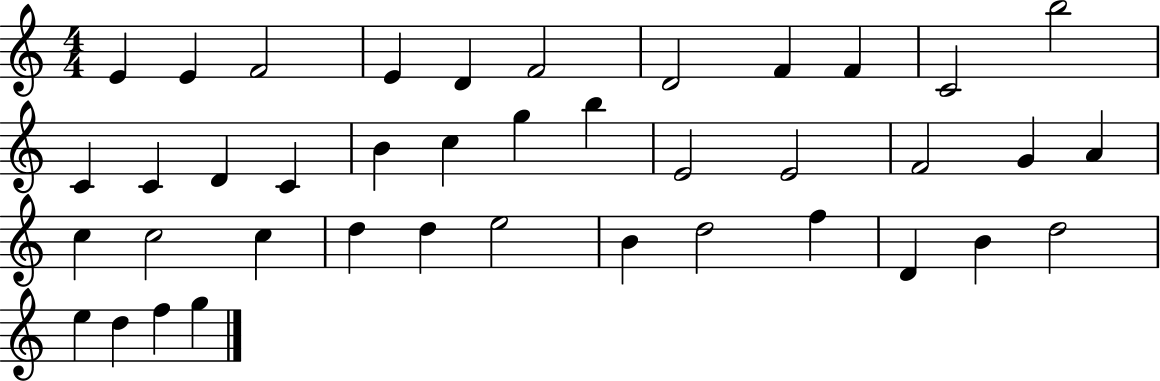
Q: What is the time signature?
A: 4/4